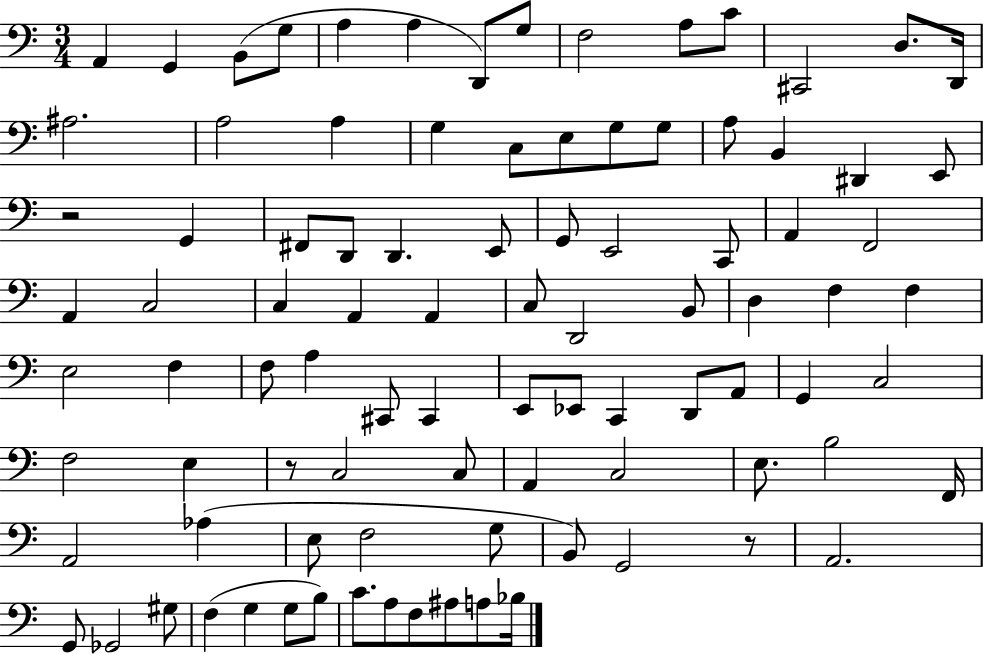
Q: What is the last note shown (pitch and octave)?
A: Bb3